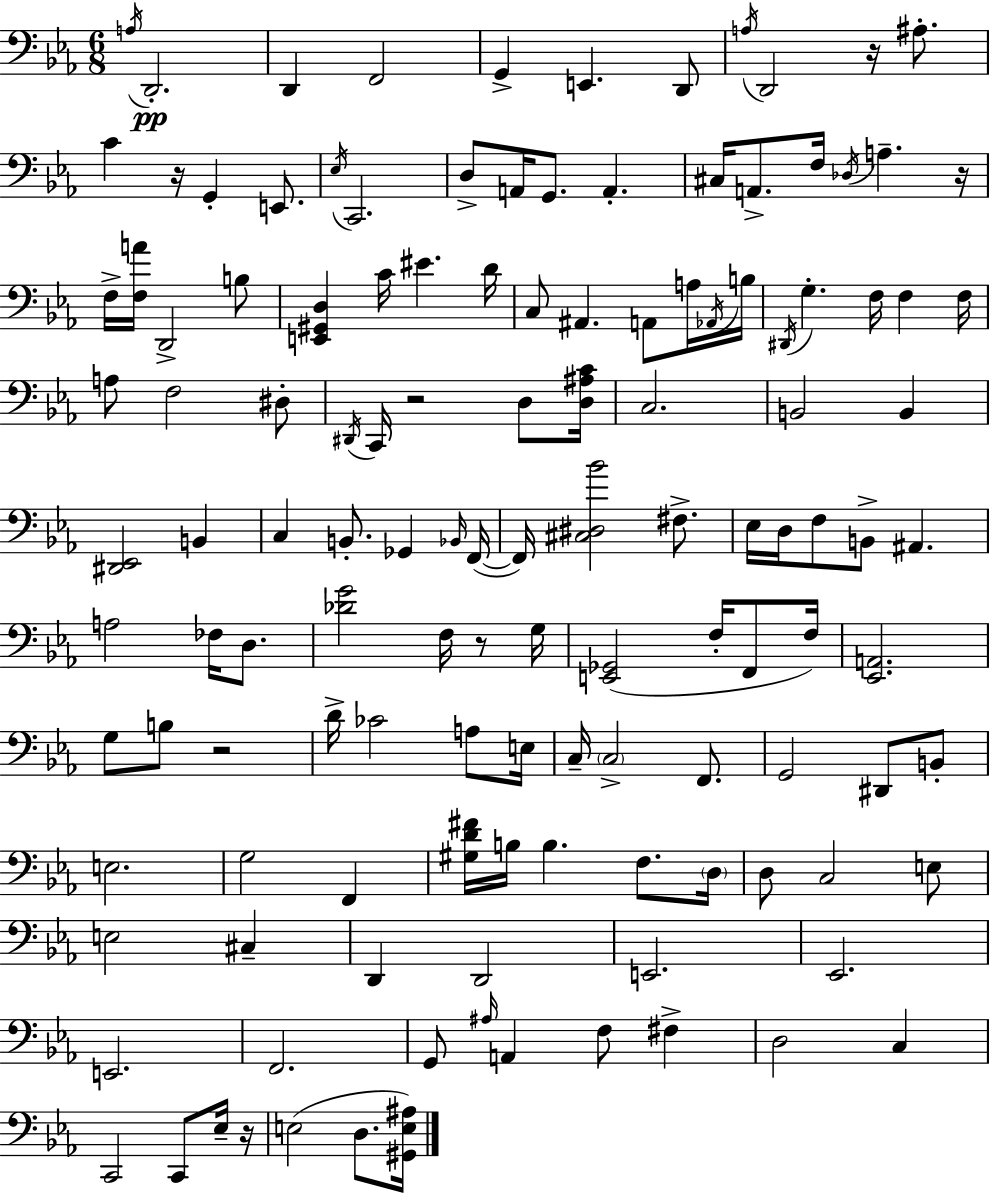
{
  \clef bass
  \numericTimeSignature
  \time 6/8
  \key ees \major
  \acciaccatura { a16 }\pp d,2.-. | d,4 f,2 | g,4-> e,4. d,8 | \acciaccatura { a16 } d,2 r16 ais8.-. | \break c'4 r16 g,4-. e,8. | \acciaccatura { ees16 } c,2. | d8-> a,16 g,8. a,4.-. | cis16 a,8.-> f16 \acciaccatura { des16 } a4.-- r16 | \break f16-> <f a'>16 d,2-> b8 | <e, gis, d>4 c'16 eis'4. d'16 | c8 ais,4. a,8 a16 \acciaccatura { aes,16 } b16 | \acciaccatura { dis,16 } g4.-. f16 f4 f16 | \break a8 f2 dis8-. | \acciaccatura { dis,16 } c,16 r2 d8 <d ais c'>16 | c2. | b,2 b,4 | \break <dis, ees,>2 b,4 | c4 b,8.-. ges,4 \grace { bes,16 }( f,16~ | f,16) <cis dis bes'>2 fis8.-> | ees16 d16 f8 b,8-> ais,4. | \break a2 fes16 d8. | <des' g'>2 f16 r8 g16 | <e, ges,>2( f16-. f,8 f16) | <ees, a,>2. | \break g8 b8 r2 | d'16-> ces'2 a8 e16 | c16-- \parenthesize c2-> f,8. | g,2 dis,8 b,8-. | \break e2. | g2 f,4 | <gis d' fis'>16 b16 b4. f8. \parenthesize d16 | d8 c2 e8 | \break e2 cis4-- | d,4 d,2 | e,2. | ees,2. | \break e,2. | f,2. | g,8 \grace { ais16 } a,4 f8 fis4-> | d2 c4 | \break c,2 c,8 ees16-- r16 | e2( d8. <gis, e ais>16) | \bar "|."
}